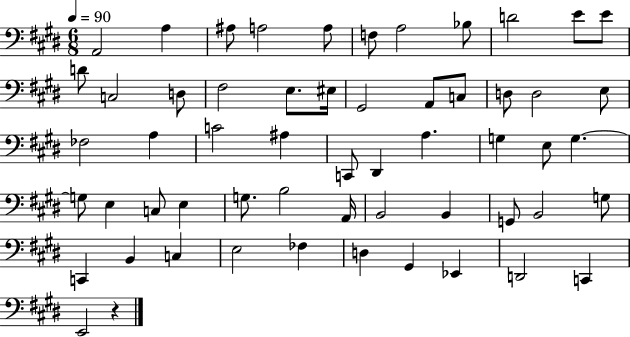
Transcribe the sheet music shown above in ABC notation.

X:1
T:
M:6/8
L:1/8
Q:1/4=90
K:E clef=bass
A,,4 A,2 | ^A, =A,4 =A, | =F, A,4 _B, | =D4 E E |
=D =C,4 =D, | F,4 E,3/2 ^E,/2 | G,,4 A,, =C, | =D, =D,4 E, |
_F,4 A,2 | =C4 ^A,2 | =C,, D,,2 A,3 | =G,2 E, =G,3- |
=G, E,2 =C, E,2 | =G,3/2 B,4 A,,/2 | B,,4 B,,2 | =G,, B,,4 =G, |
=C,,2 B,,2 =C,2 | E,4 _F,2 | =D,2 G,,2 _E,,2 | =D,,4 =C,,2 |
E,,4 z2 |]